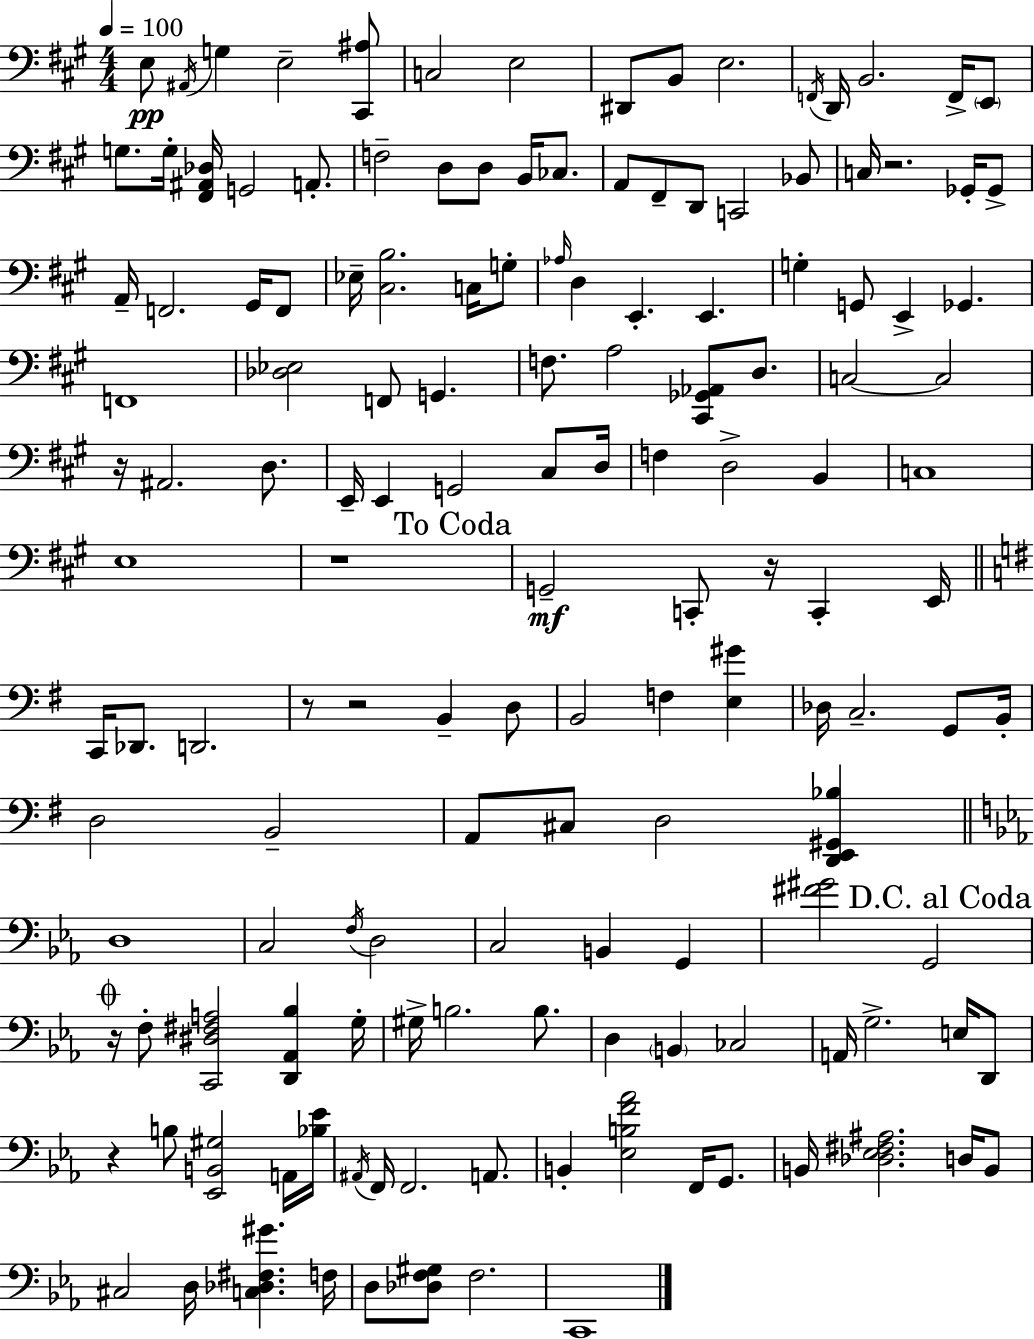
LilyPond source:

{
  \clef bass
  \numericTimeSignature
  \time 4/4
  \key a \major
  \tempo 4 = 100
  e8\pp \acciaccatura { ais,16 } g4 e2-- <cis, ais>8 | c2 e2 | dis,8 b,8 e2. | \acciaccatura { f,16 } d,16 b,2. f,16-> \parenthesize e,8 | \break g8. g16-. <fis, ais, des>16 g,2 a,8.-. | f2-- d8 d8 b,16 ces8. | a,8 fis,8-- d,8 c,2 bes,8 | c16 r2. ges,16-. ges,8-> | \break a,16-- f,2. gis,16 f,8 | ees16-- <cis b>2. c16 g8-. | \grace { aes16 } d4 e,4.-. e,4. | g4-. g,8 e,4-> ges,4. | \break f,1 | <des ees>2 f,8 g,4. | f8. a2 <cis, ges, aes,>8 d8. | c2~ c2 | \break r16 ais,2. d8. | e,16-- e,4 g,2 cis8 d16 | f4 d2-> b,4 | c1 | \break e1 | r1 | \once \override Score.RehearsalMark.break-visibility = #begin-of-line-invisible \once \override Score.RehearsalMark.self-alignment-X = #RIGHT \mark "To Coda" g,2--\mf c,8-. r16 c,4-. e,16 | \bar "||" \break \key g \major c,16 des,8. d,2. | r8 r2 b,4-- d8 | b,2 f4 <e gis'>4 | des16 c2.-- g,8 b,16-. | \break d2 b,2-- | a,8 cis8 d2 <d, e, gis, bes>4 | \bar "||" \break \key c \minor d1 | c2 \acciaccatura { f16 } d2 | c2 b,4 g,4 | <fis' gis'>2 g,2 | \break \once \override Score.RehearsalMark.break-visibility = #begin-of-line-invisible \once \override Score.RehearsalMark.self-alignment-X = #RIGHT \mark "D.C. al Coda" <>^\markup { \musicglyph "scripts.coda" } r16 f8-. <c, dis fis a>2 <d, aes, bes>4 g16-. | gis16-> b2. b8. | d4 \parenthesize b,4 ces2 | a,16 g2.-> e16 d,8 | \break r4 b8 <ees, b, gis>2 a,16 <bes ees'>16 | \acciaccatura { ais,16 } f,16 f,2. a,8. | b,4-. <ees b f' aes'>2 f,16 g,8. | b,16 <des ees fis ais>2. d16 b,8 | \break cis2 d16 <c des fis gis'>4. f16 | d8 <des f gis>8 f2. | c,1 | \bar "|."
}